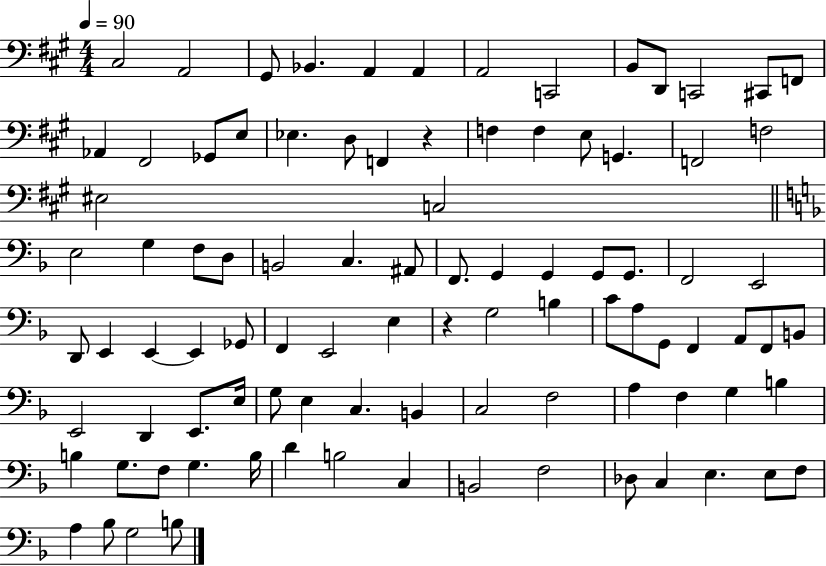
{
  \clef bass
  \numericTimeSignature
  \time 4/4
  \key a \major
  \tempo 4 = 90
  cis2 a,2 | gis,8 bes,4. a,4 a,4 | a,2 c,2 | b,8 d,8 c,2 cis,8 f,8 | \break aes,4 fis,2 ges,8 e8 | ees4. d8 f,4 r4 | f4 f4 e8 g,4. | f,2 f2 | \break eis2 c2 | \bar "||" \break \key f \major e2 g4 f8 d8 | b,2 c4. ais,8 | f,8. g,4 g,4 g,8 g,8. | f,2 e,2 | \break d,8 e,4 e,4~ e,4 ges,8 | f,4 e,2 e4 | r4 g2 b4 | c'8 a8 g,8 f,4 a,8 f,8 b,8 | \break e,2 d,4 e,8. e16 | g8 e4 c4. b,4 | c2 f2 | a4 f4 g4 b4 | \break b4 g8. f8 g4. b16 | d'4 b2 c4 | b,2 f2 | des8 c4 e4. e8 f8 | \break a4 bes8 g2 b8 | \bar "|."
}